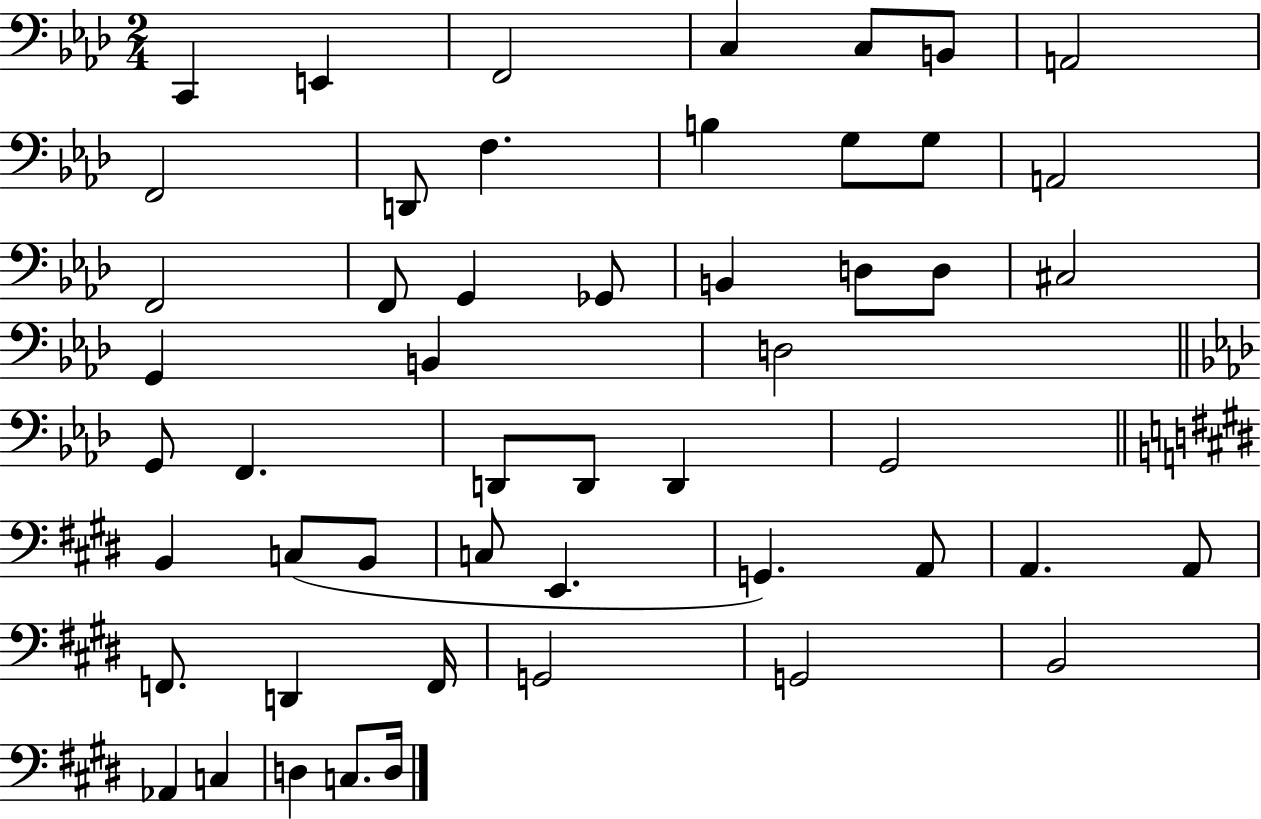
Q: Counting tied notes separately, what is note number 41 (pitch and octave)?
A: F2